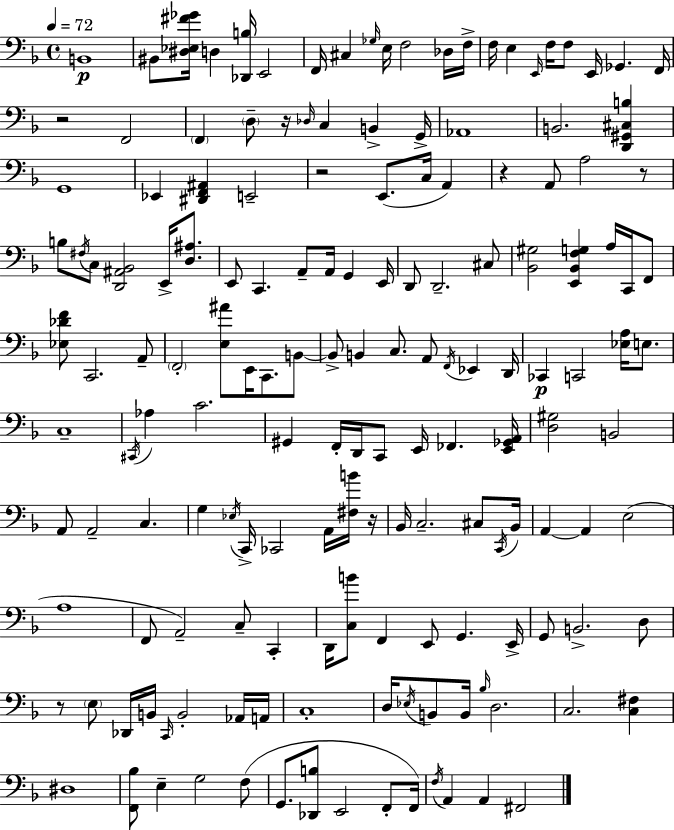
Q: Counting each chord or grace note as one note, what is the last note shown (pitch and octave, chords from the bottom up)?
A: F#2